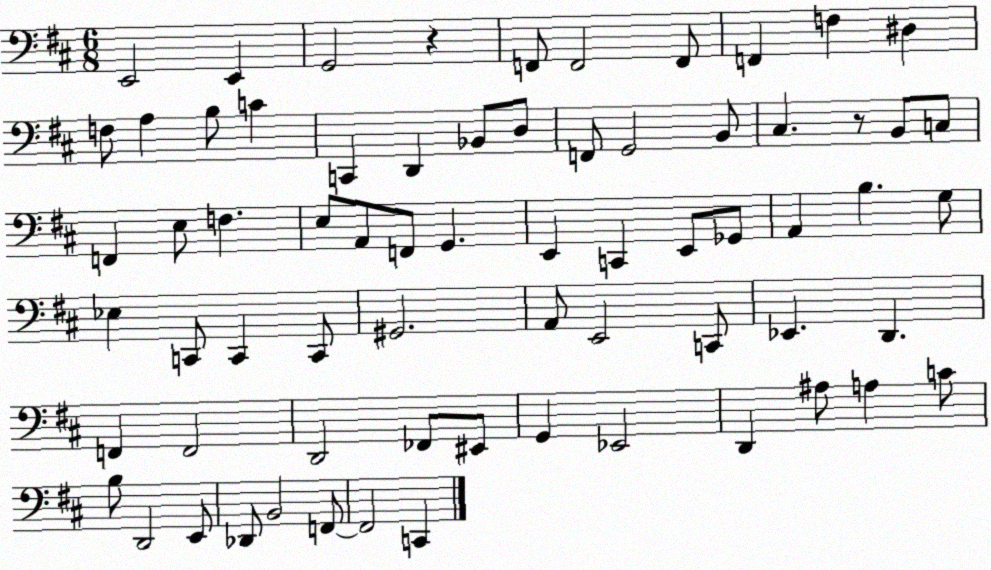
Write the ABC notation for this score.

X:1
T:
M:6/8
L:1/8
K:D clef=bass
E,,4 E,,2 | G,,4 z2 | =F,, =F,,4 =F,, | =F,,2 =F,2 ^D,2 |
=F, A,2 B, =C2 | =C,,2 D,,2 _B,, D, | =F,, G,,4 B,, | C,3 z B,, =C, |
=F,,2 E, =F,3 | E, A,, =F,, G,,3 | E,,2 =C,,2 E,, _G,, | A,,2 B,3 G, |
_E,2 =C,, =C,,2 =C,, | ^G,,6 | A,, E,,4 =C,, | _E,,3 D,,3 |
=F,,2 =F,,4 | D,,4 _F,, ^E,, | G,,2 _E,,4 | D,,2 ^A, =A,2 =C |
B, D,,4 E,, | _D,, B,,4 =F,,- | =F,,4 =C,,2 |]